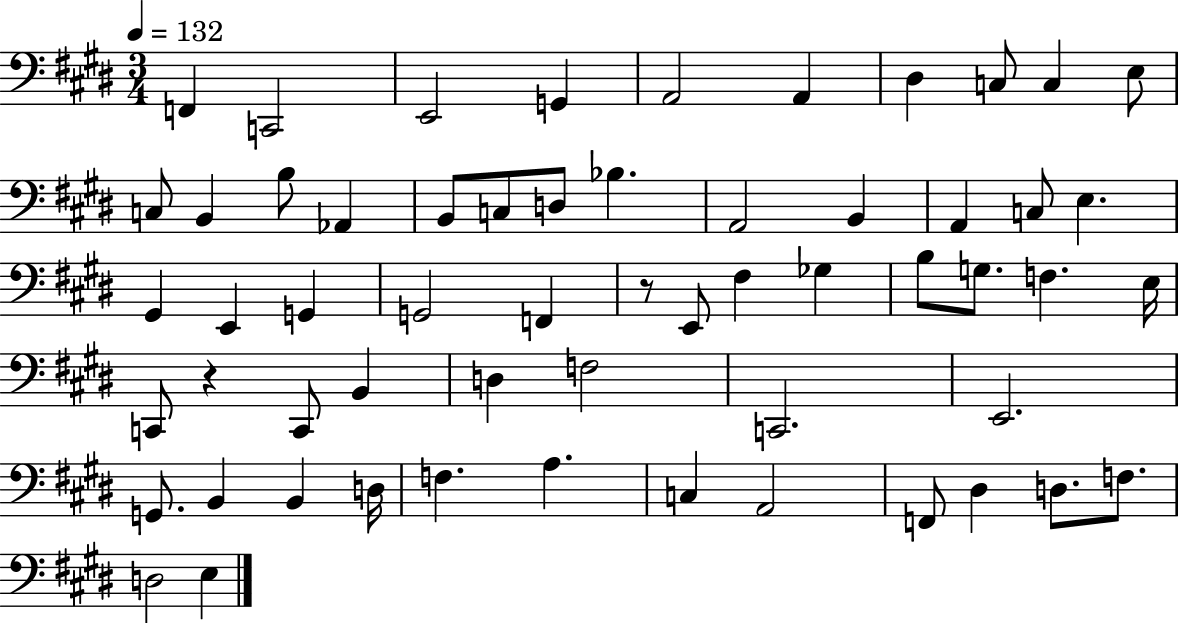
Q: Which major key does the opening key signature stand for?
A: E major